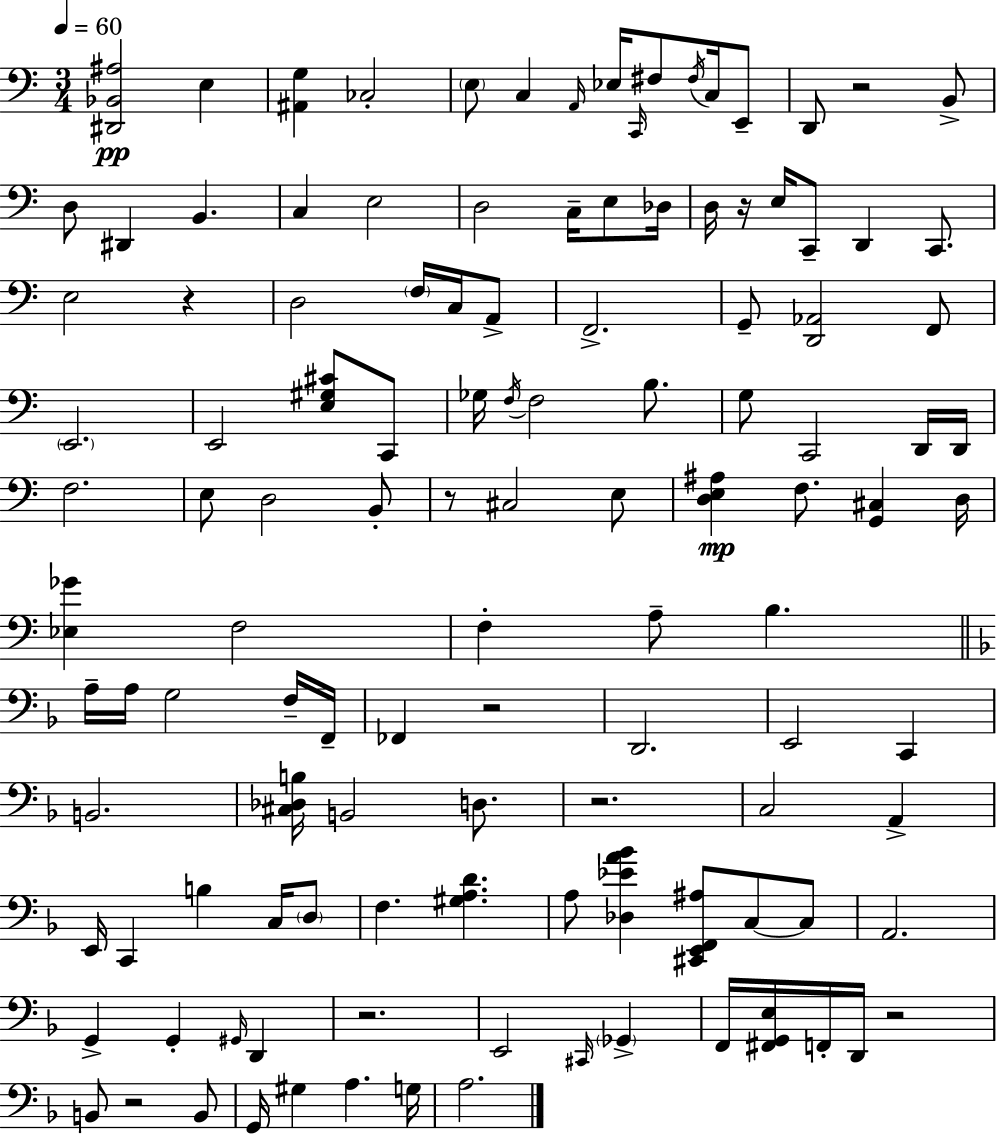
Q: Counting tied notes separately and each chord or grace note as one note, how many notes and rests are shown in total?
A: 120